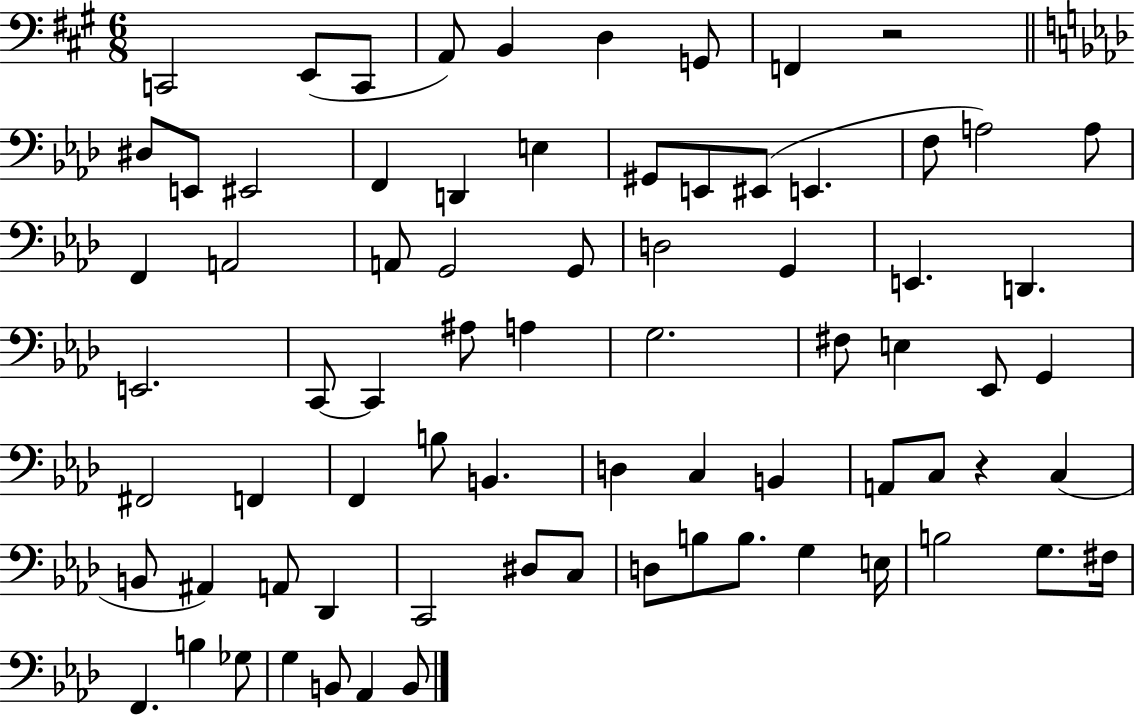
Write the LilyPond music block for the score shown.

{
  \clef bass
  \numericTimeSignature
  \time 6/8
  \key a \major
  c,2 e,8( c,8 | a,8) b,4 d4 g,8 | f,4 r2 | \bar "||" \break \key aes \major dis8 e,8 eis,2 | f,4 d,4 e4 | gis,8 e,8 eis,8( e,4. | f8 a2) a8 | \break f,4 a,2 | a,8 g,2 g,8 | d2 g,4 | e,4. d,4. | \break e,2. | c,8~ c,4 ais8 a4 | g2. | fis8 e4 ees,8 g,4 | \break fis,2 f,4 | f,4 b8 b,4. | d4 c4 b,4 | a,8 c8 r4 c4( | \break b,8 ais,4) a,8 des,4 | c,2 dis8 c8 | d8 b8 b8. g4 e16 | b2 g8. fis16 | \break f,4. b4 ges8 | g4 b,8 aes,4 b,8 | \bar "|."
}